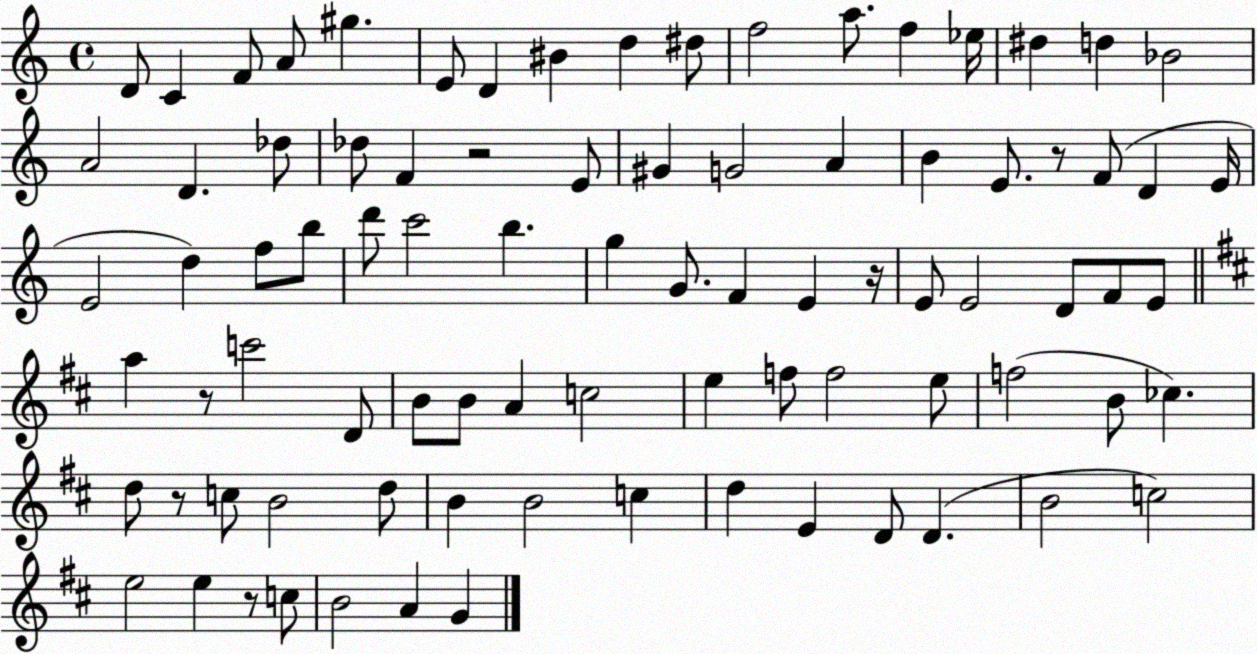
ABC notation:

X:1
T:
M:C
L:1/8
K:C
D C2 F A ^g3 | E D2 ^B2 d2 ^d | f4 a3/2 f2 _e/2 | ^d2 =d2 _B4 |
A4 D3 _d | _d F2 z4 E | ^G2 =G4 A2 | B2 E3/2 z (F D2 E/2 |
E4 d2) f b | d' c'4 b3 | g2 G3/2 F2 E2 z/2 | E E4 D F E ||
K:Bm
a2 z =c'4 D | B B A2 =c4 | e2 =f =f4 e | (=f4 B _c3) |
d z =c B4 d | B2 B4 =c2 | d2 E2 D (D3 | B4 =c4) |
e4 e2 z =c | B4 A2 G2 |]